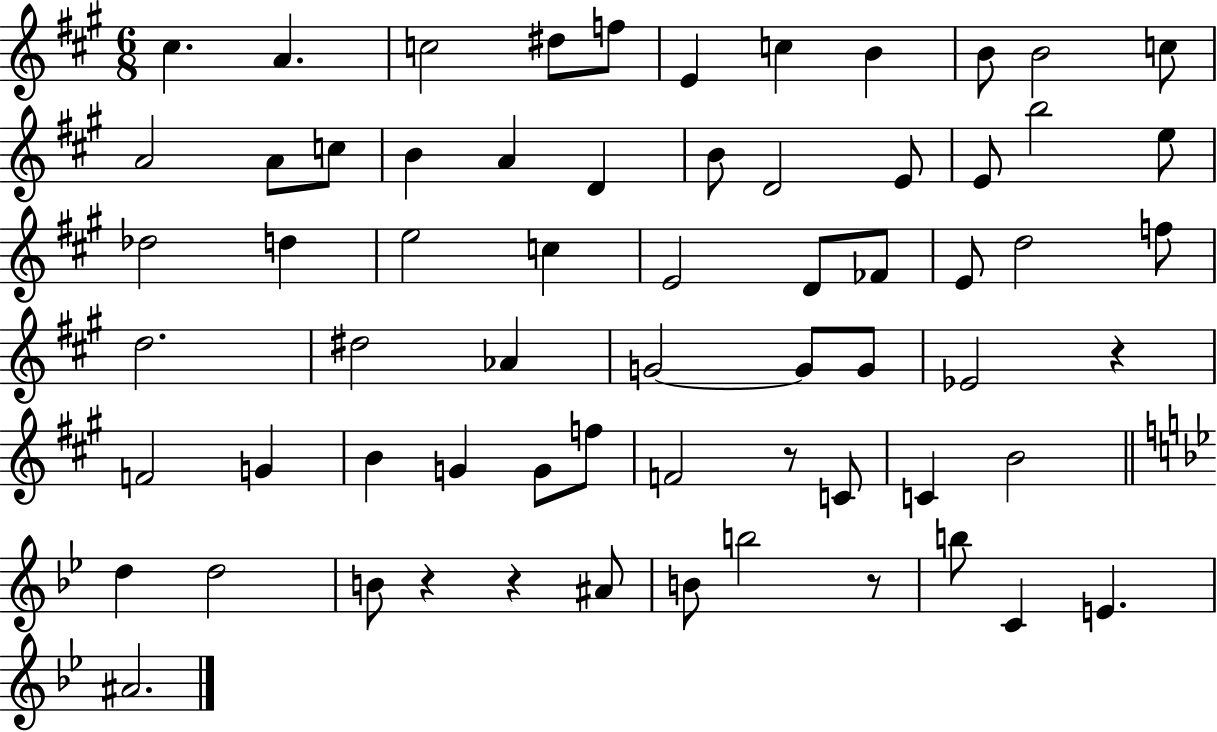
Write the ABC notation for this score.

X:1
T:
M:6/8
L:1/8
K:A
c3 A3 | =c4 ^d =f | E2 =c2 B2 | B B4 =c |
A4 A =c | B2 A2 D2 | B D4 E | E b4 e |
_d4 =d2 | e4 =c2 | E4 D _F | E d4 =f |
d6 | ^d4 _A2 | =G4- =G =G | _E4 z2 |
=F4 =G2 | B2 =G2 =G =f | =F4 z =C | =C2 B4 ||
K:Bb
d2 d4 | =B z2 z2 ^A | =B =b4 z | =b C2 =E3 |
^A6 |]